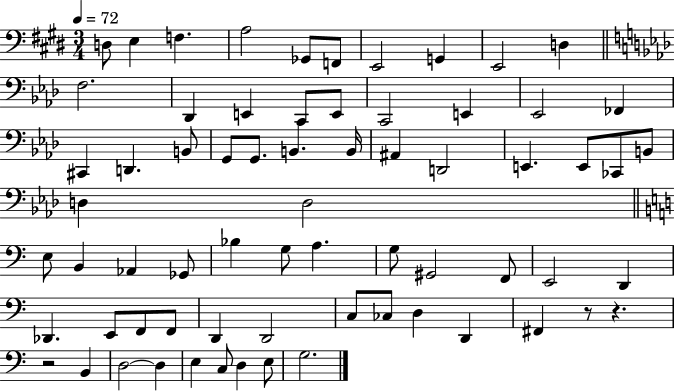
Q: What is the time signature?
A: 3/4